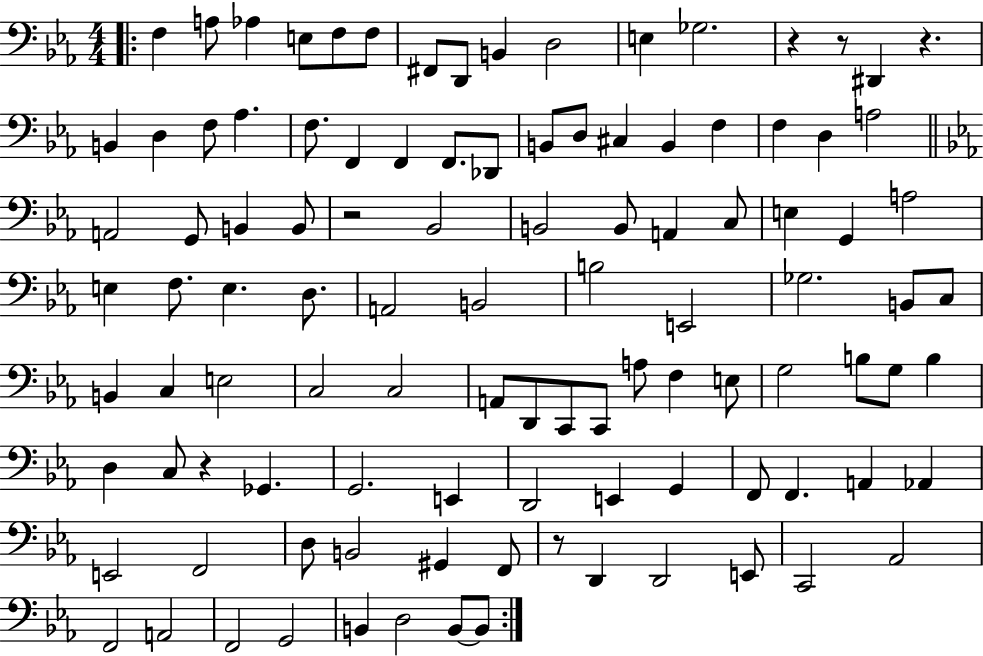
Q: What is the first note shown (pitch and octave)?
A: F3